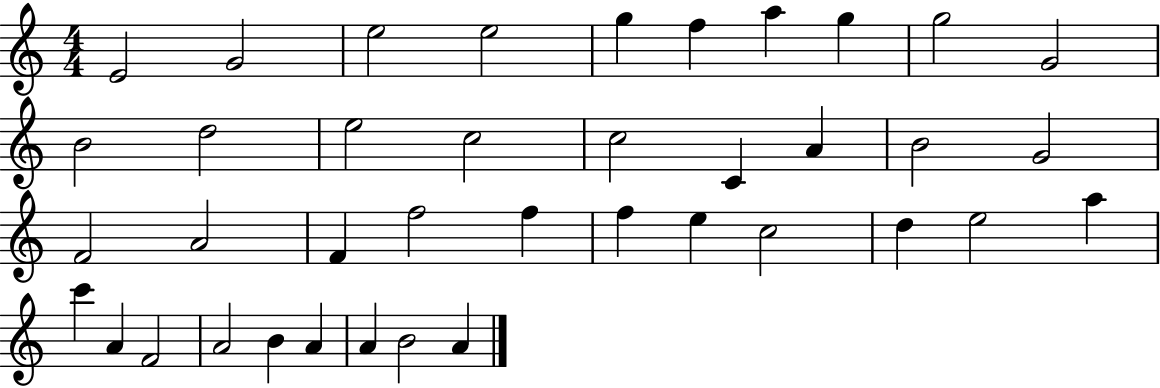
{
  \clef treble
  \numericTimeSignature
  \time 4/4
  \key c \major
  e'2 g'2 | e''2 e''2 | g''4 f''4 a''4 g''4 | g''2 g'2 | \break b'2 d''2 | e''2 c''2 | c''2 c'4 a'4 | b'2 g'2 | \break f'2 a'2 | f'4 f''2 f''4 | f''4 e''4 c''2 | d''4 e''2 a''4 | \break c'''4 a'4 f'2 | a'2 b'4 a'4 | a'4 b'2 a'4 | \bar "|."
}